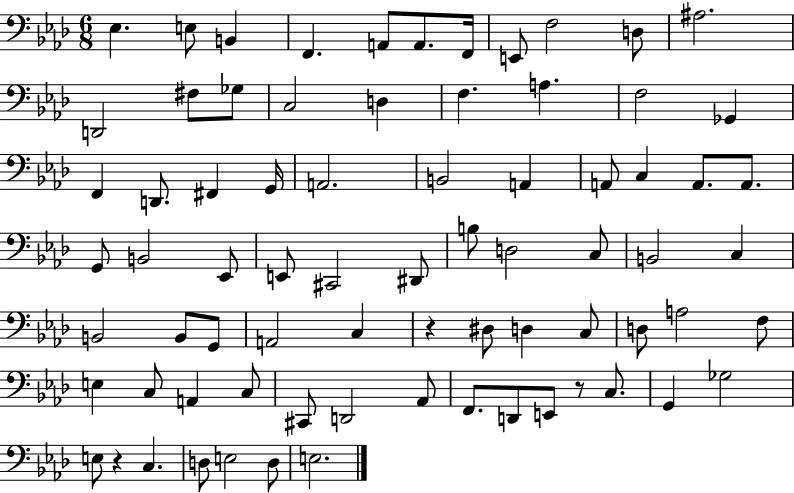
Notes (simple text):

Eb3/q. E3/e B2/q F2/q. A2/e A2/e. F2/s E2/e F3/h D3/e A#3/h. D2/h F#3/e Gb3/e C3/h D3/q F3/q. A3/q. F3/h Gb2/q F2/q D2/e. F#2/q G2/s A2/h. B2/h A2/q A2/e C3/q A2/e. A2/e. G2/e B2/h Eb2/e E2/e C#2/h D#2/e B3/e D3/h C3/e B2/h C3/q B2/h B2/e G2/e A2/h C3/q R/q D#3/e D3/q C3/e D3/e A3/h F3/e E3/q C3/e A2/q C3/e C#2/e D2/h Ab2/e F2/e. D2/e E2/e R/e C3/e. G2/q Gb3/h E3/e R/q C3/q. D3/e E3/h D3/e E3/h.